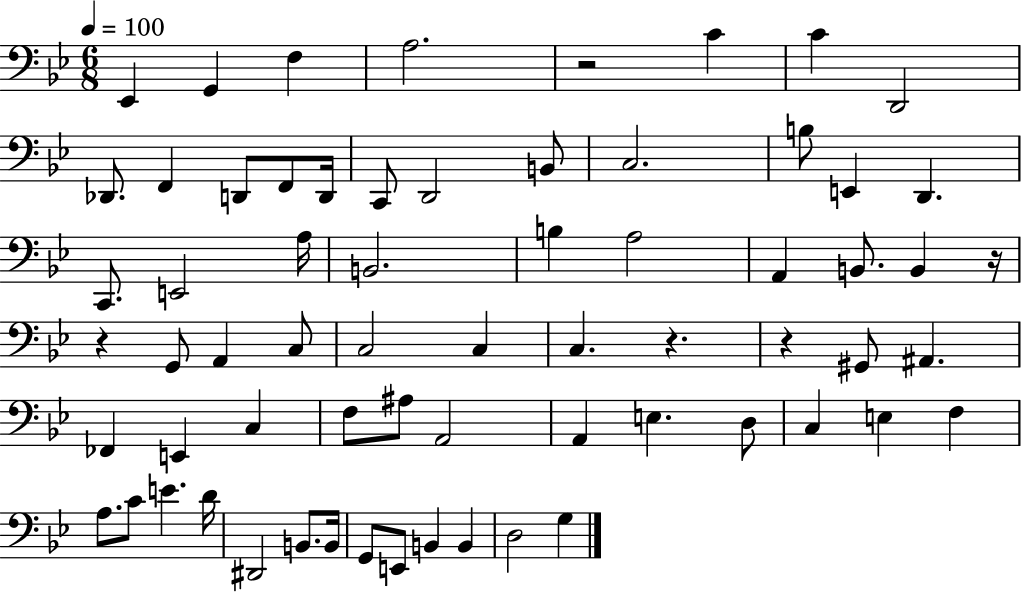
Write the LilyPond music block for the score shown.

{
  \clef bass
  \numericTimeSignature
  \time 6/8
  \key bes \major
  \tempo 4 = 100
  ees,4 g,4 f4 | a2. | r2 c'4 | c'4 d,2 | \break des,8. f,4 d,8 f,8 d,16 | c,8 d,2 b,8 | c2. | b8 e,4 d,4. | \break c,8. e,2 a16 | b,2. | b4 a2 | a,4 b,8. b,4 r16 | \break r4 g,8 a,4 c8 | c2 c4 | c4. r4. | r4 gis,8 ais,4. | \break fes,4 e,4 c4 | f8 ais8 a,2 | a,4 e4. d8 | c4 e4 f4 | \break a8. c'8 e'4. d'16 | dis,2 b,8. b,16 | g,8 e,8 b,4 b,4 | d2 g4 | \break \bar "|."
}